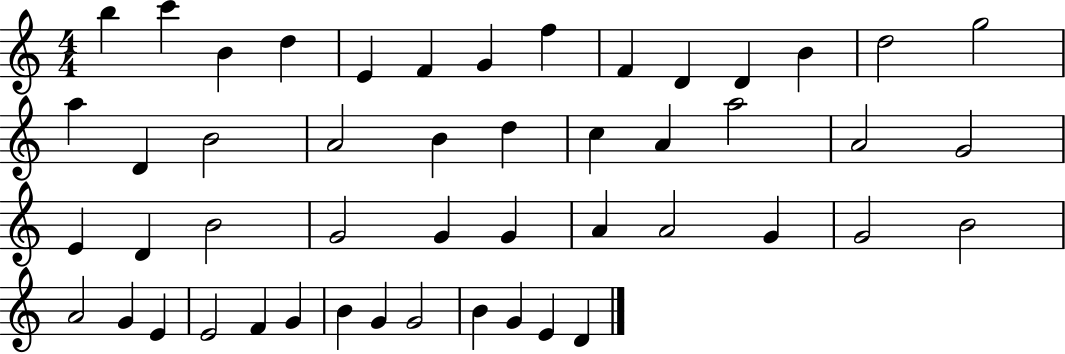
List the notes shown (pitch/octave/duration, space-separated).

B5/q C6/q B4/q D5/q E4/q F4/q G4/q F5/q F4/q D4/q D4/q B4/q D5/h G5/h A5/q D4/q B4/h A4/h B4/q D5/q C5/q A4/q A5/h A4/h G4/h E4/q D4/q B4/h G4/h G4/q G4/q A4/q A4/h G4/q G4/h B4/h A4/h G4/q E4/q E4/h F4/q G4/q B4/q G4/q G4/h B4/q G4/q E4/q D4/q